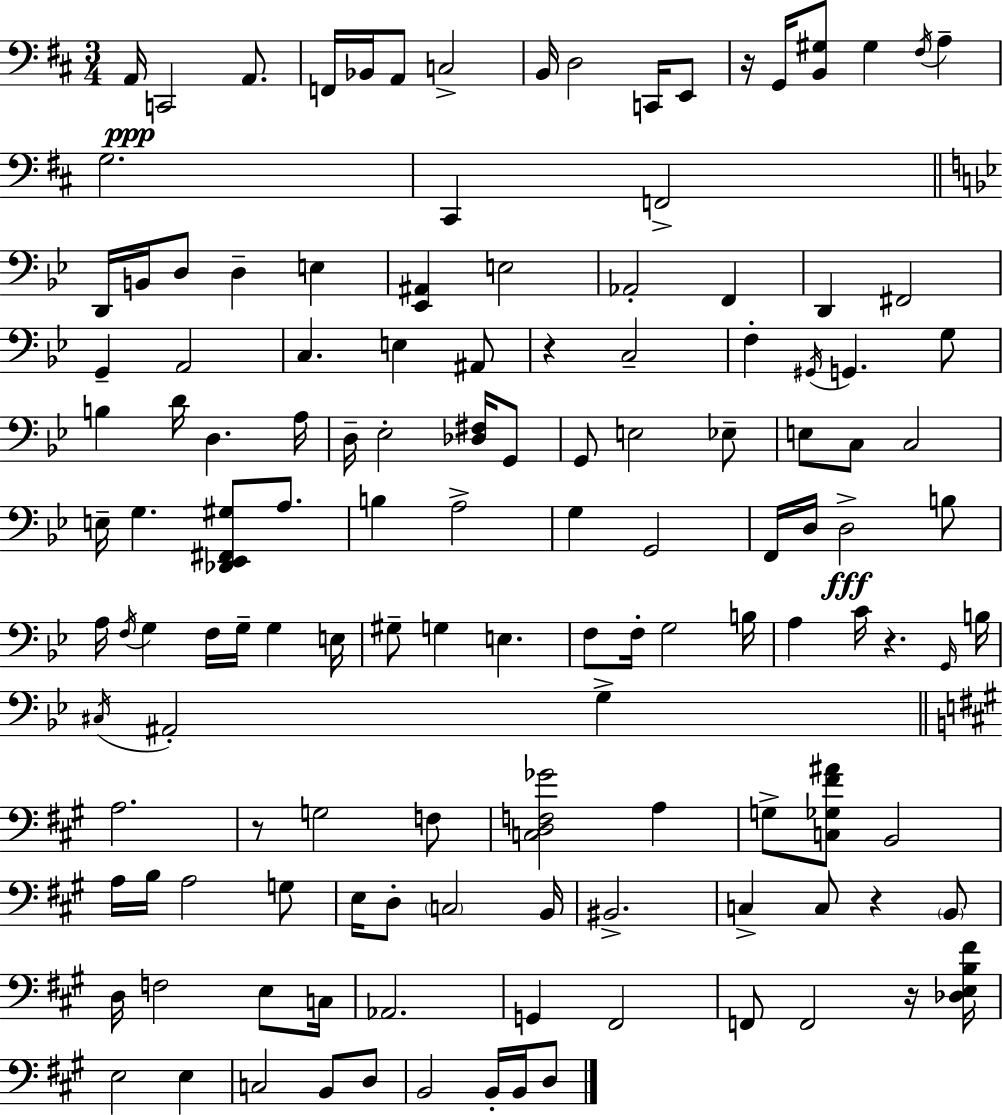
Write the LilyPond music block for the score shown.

{
  \clef bass
  \numericTimeSignature
  \time 3/4
  \key d \major
  a,16\ppp c,2 a,8. | f,16 bes,16 a,8 c2-> | b,16 d2 c,16 e,8 | r16 g,16 <b, gis>8 gis4 \acciaccatura { fis16 } a4-- | \break g2. | cis,4 f,2-> | \bar "||" \break \key bes \major d,16 b,16 d8 d4-- e4 | <ees, ais,>4 e2 | aes,2-. f,4 | d,4 fis,2 | \break g,4-- a,2 | c4. e4 ais,8 | r4 c2-- | f4-. \acciaccatura { gis,16 } g,4. g8 | \break b4 d'16 d4. a16 | d16-- ees2-. <des fis>16 g,8 | g,8 e2 ees8-- | e8 c8 c2 | \break e16-- g4. <des, ees, fis, gis>8 a8. | b4 a2-> | g4 g,2 | f,16 d16 d2->\fff b8 | \break a16 \acciaccatura { f16 } g4 f16 g16-- g4 e16 | gis8-- g4 e4. | f8 f16-. g2 b16 | a4 c'16 r4. \grace { g,16 } b16 | \break \acciaccatura { cis16 } ais,2-. g4-> | \bar "||" \break \key a \major a2. | r8 g2 f8 | <c d f ges'>2 a4 | g8-> <c ges fis' ais'>8 b,2 | \break a16 b16 a2 g8 | e16 d8-. \parenthesize c2 b,16 | bis,2.-> | c4-> c8 r4 \parenthesize b,8 | \break d16 f2 e8 c16 | aes,2. | g,4 fis,2 | f,8 f,2 r16 <des e b fis'>16 | \break e2 e4 | c2 b,8 d8 | b,2 b,16-. b,16 d8 | \bar "|."
}